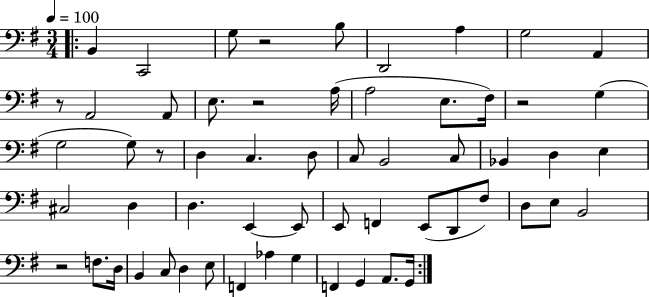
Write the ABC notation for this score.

X:1
T:
M:3/4
L:1/8
Q:1/4=100
K:G clef=bass
|: B,,2 C,,4 | G, z4 B, | D,,4 A,2 | G,4 A,,2 |
z A,,4 A,, | E,3/2 z4 (A,/2 | A,4 E,3/2 F,/2) | z4 (G,2 |
G,4 G,) z | D,2 C,3 D, | C, B,,4 C, | _B,,2 D,2 E,2 |
^C,4 D,2 | D,3 E,,2- E,, | E,, =F,,2 (E,, D,, ^F,) | D, E, B,,4 |
z4 =F,3/2 D,/2 | B,,2 C, D,2 E, | =F,,2 _A,2 G,2 | =F,,2 G,,2 A,,3/2 G,,/2 :|